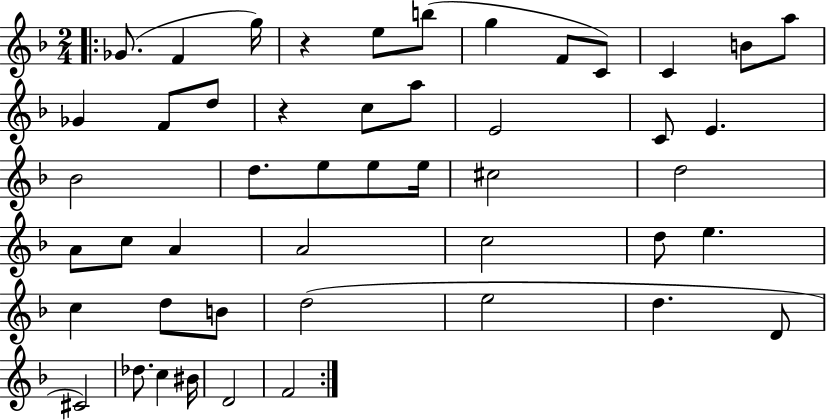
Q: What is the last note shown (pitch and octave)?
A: F4